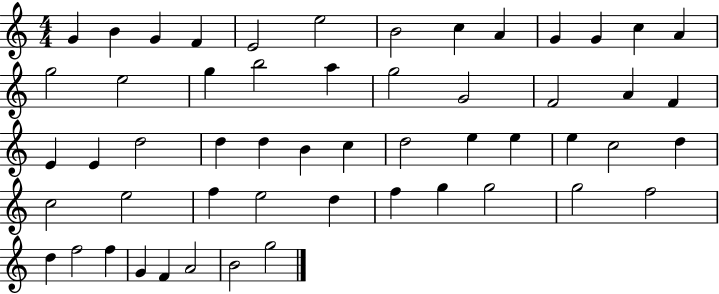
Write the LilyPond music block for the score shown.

{
  \clef treble
  \numericTimeSignature
  \time 4/4
  \key c \major
  g'4 b'4 g'4 f'4 | e'2 e''2 | b'2 c''4 a'4 | g'4 g'4 c''4 a'4 | \break g''2 e''2 | g''4 b''2 a''4 | g''2 g'2 | f'2 a'4 f'4 | \break e'4 e'4 d''2 | d''4 d''4 b'4 c''4 | d''2 e''4 e''4 | e''4 c''2 d''4 | \break c''2 e''2 | f''4 e''2 d''4 | f''4 g''4 g''2 | g''2 f''2 | \break d''4 f''2 f''4 | g'4 f'4 a'2 | b'2 g''2 | \bar "|."
}